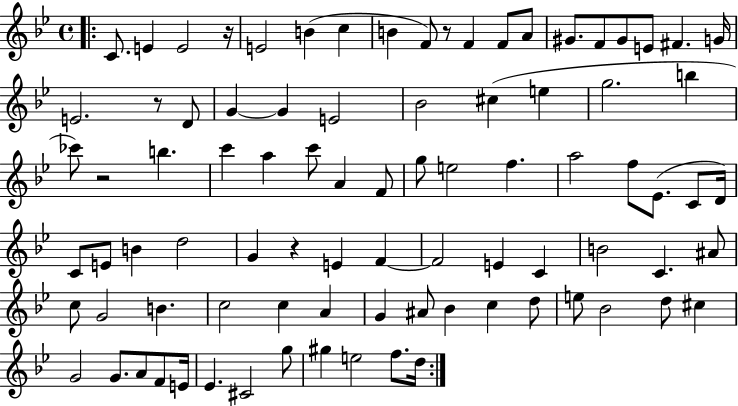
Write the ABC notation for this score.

X:1
T:
M:C
L:1/8
K:Bb
|: C3/2 =E2 =E4 z/2 | =E4 (=B2 c2 | =B2 F) z F2 F A | ^G3/2 F ^G =E ^F3 =G/2 |
=E6 z D | G2- G2 =E4 | B4 (^c2 =e2 | g6 =b2 |
_c') z4 =b3 | c'2 a2 c' A2 F | g =e4 f3 | a4 f (E3/2 C D/2) |
C =E =B2 d4 | G2 z2 =E2 F2- | F4 =E2 C2 | =B4 C3 ^A |
c G4 =B3 | c4 c2 A2 | G2 ^A B2 c2 d | =e B4 d ^c2 |
G4 G3/2 A F =E/2 | E3 ^C4 g | ^g2 =e4 f3/2 d/2 :|